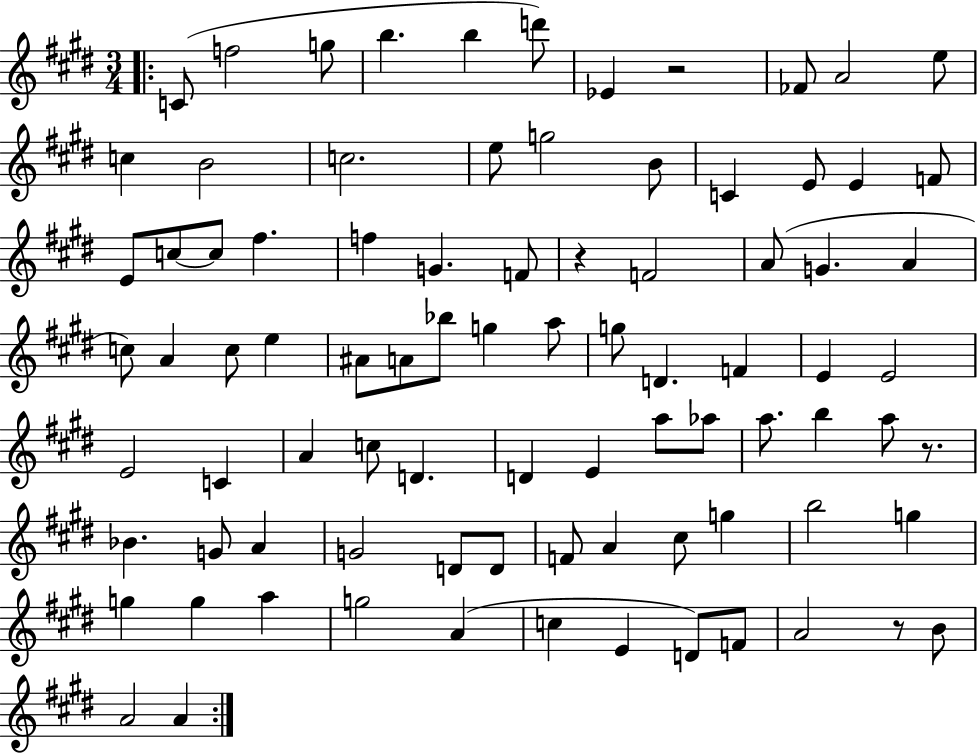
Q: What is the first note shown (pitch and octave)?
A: C4